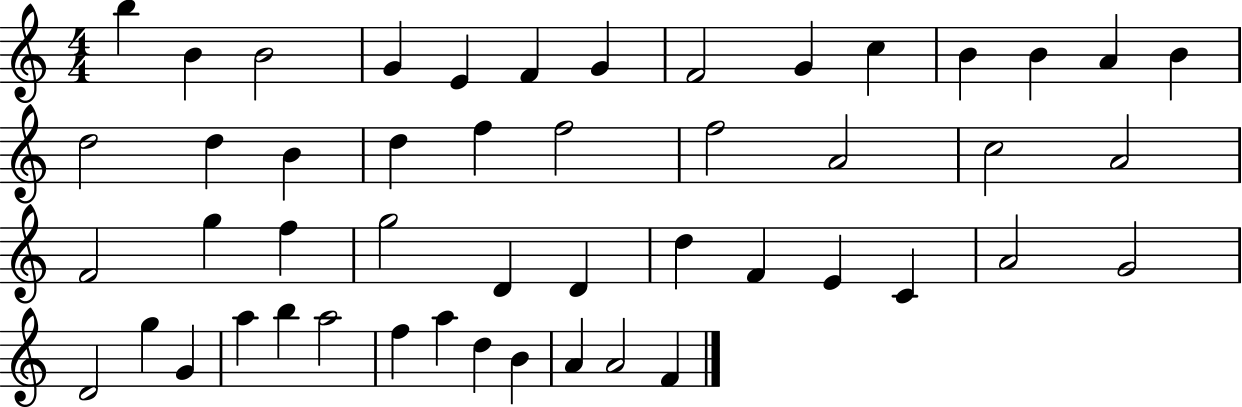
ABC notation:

X:1
T:
M:4/4
L:1/8
K:C
b2 B2 B4 | G2 E2 F2 G2 | F4 G2 c2 | B2 B2 A2 B2 |
d4 d2 B2 | d2 f2 f4 | f4 A4 | c4 A4 |
F4 g2 f2 | g4 D2 D2 | d2 F2 E2 C2 | A4 G4 |
D4 g2 G2 | a2 b2 a4 | f2 a2 d2 B2 | A2 A4 F2 |]